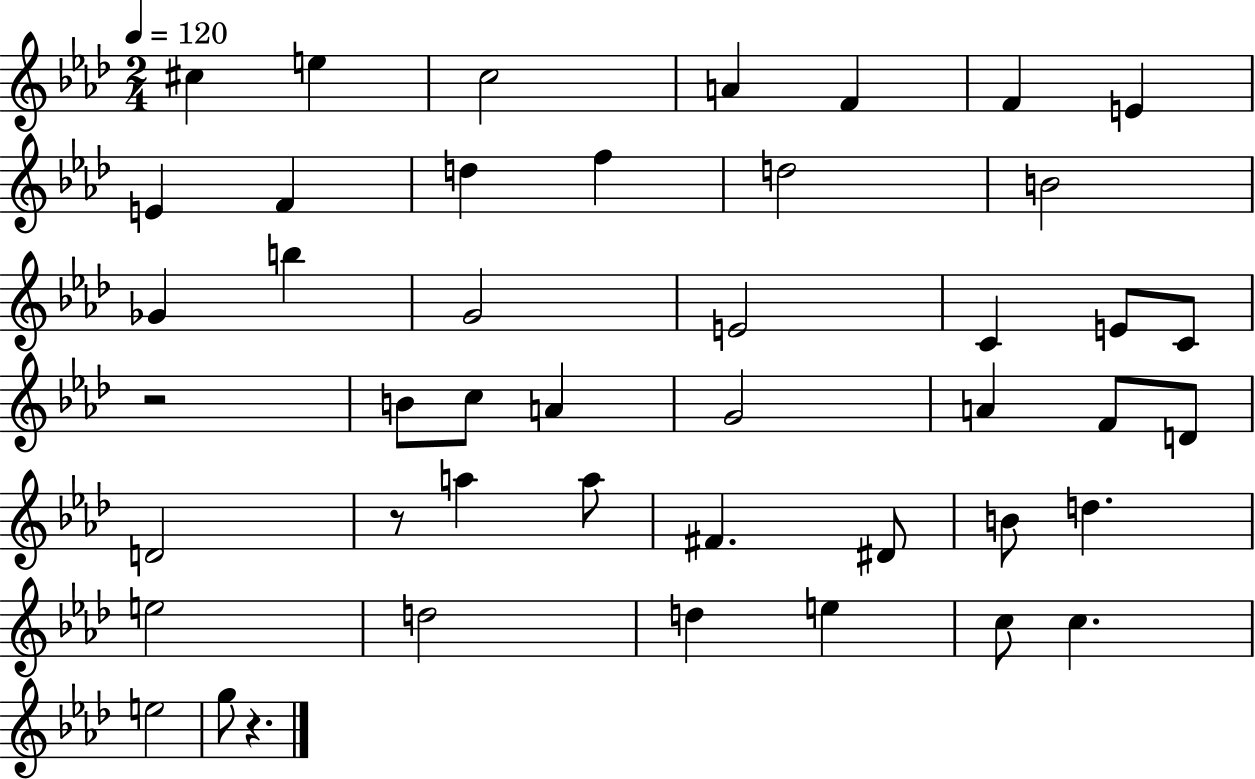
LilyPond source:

{
  \clef treble
  \numericTimeSignature
  \time 2/4
  \key aes \major
  \tempo 4 = 120
  cis''4 e''4 | c''2 | a'4 f'4 | f'4 e'4 | \break e'4 f'4 | d''4 f''4 | d''2 | b'2 | \break ges'4 b''4 | g'2 | e'2 | c'4 e'8 c'8 | \break r2 | b'8 c''8 a'4 | g'2 | a'4 f'8 d'8 | \break d'2 | r8 a''4 a''8 | fis'4. dis'8 | b'8 d''4. | \break e''2 | d''2 | d''4 e''4 | c''8 c''4. | \break e''2 | g''8 r4. | \bar "|."
}